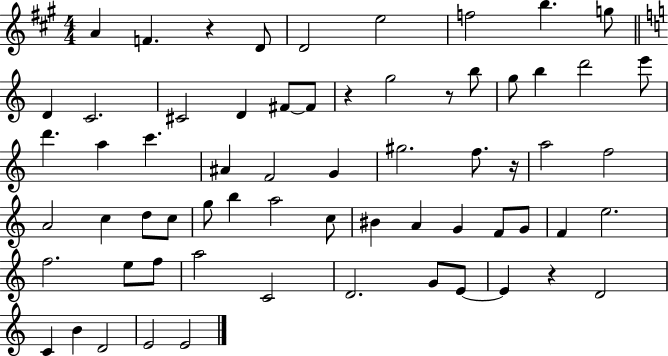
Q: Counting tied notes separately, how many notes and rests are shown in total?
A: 65